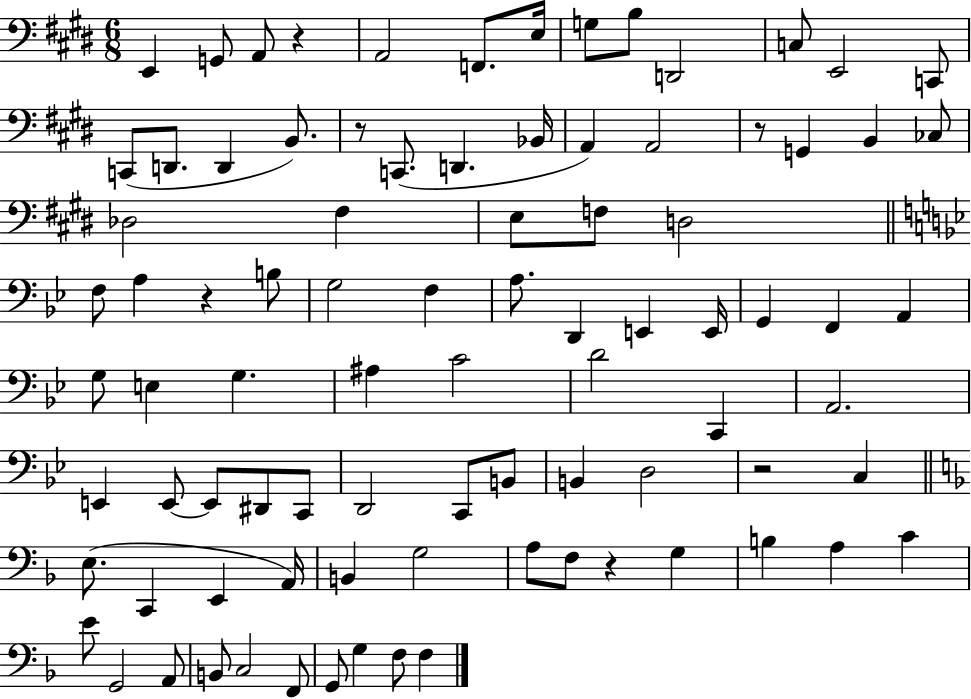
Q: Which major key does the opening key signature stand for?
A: E major